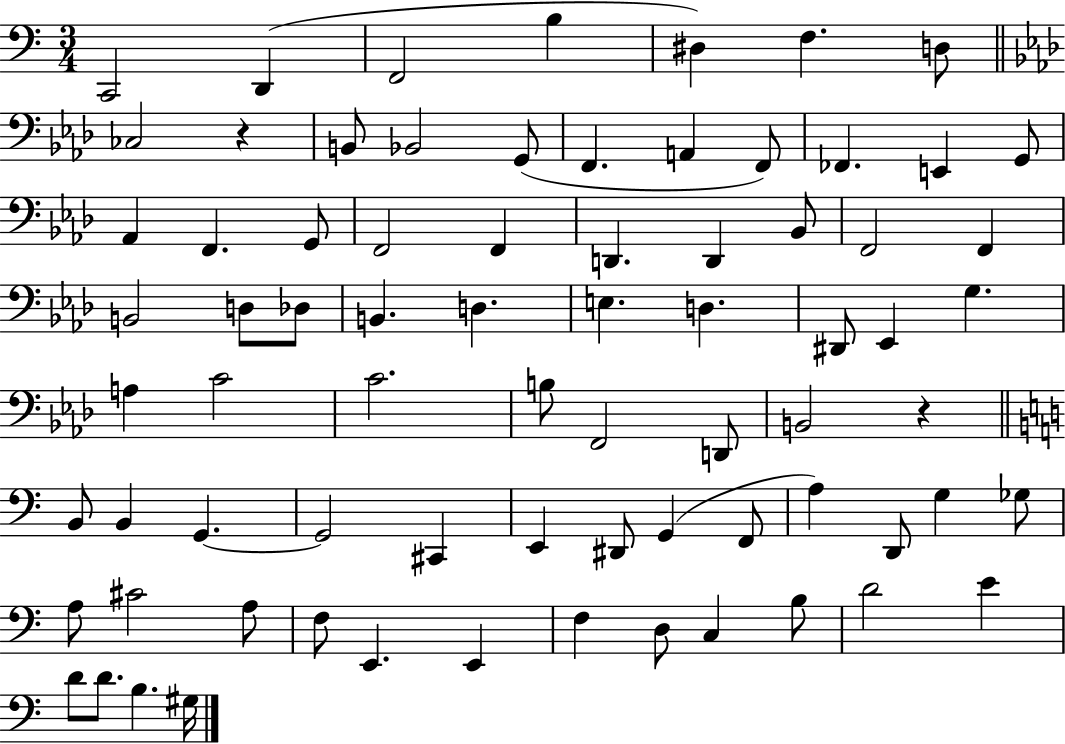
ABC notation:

X:1
T:
M:3/4
L:1/8
K:C clef=bass
C,,4 (D,,2 | F,,4 B,2 | ^D,2) F,3 =D, ||
K:Ab clef=bass
_C,4 z2 | =B,, _B,,4 (G,, | F,,3 =A,,2 F,,) | _F,,3 =E,,2 G,, |
A,,2 F,,3 G,, | F,,4 F,,2 | =D,,3 =D,,2 B,, | F,,4 F,,2 |
=B,,4 =D, _D, | =B,,3 =D,3 | =E,3 =D,3 | ^D,, E,,2 G,3 |
=A,2 C4 | C6 | =B, F,,4 =D,, | =B,,4 z2 ||
K:C clef=bass
B,, B,,2 G,,3- | G,,4 ^C,,2 | E,,2 ^D,, (G,,2 F,, | A,2) D,, G,2 _G, |
A, ^C4 A, | F, E,,3 E,,2 | F,2 D, C,2 B, | D4 E2 |
D D3/2 B,3 ^G,/2 |]